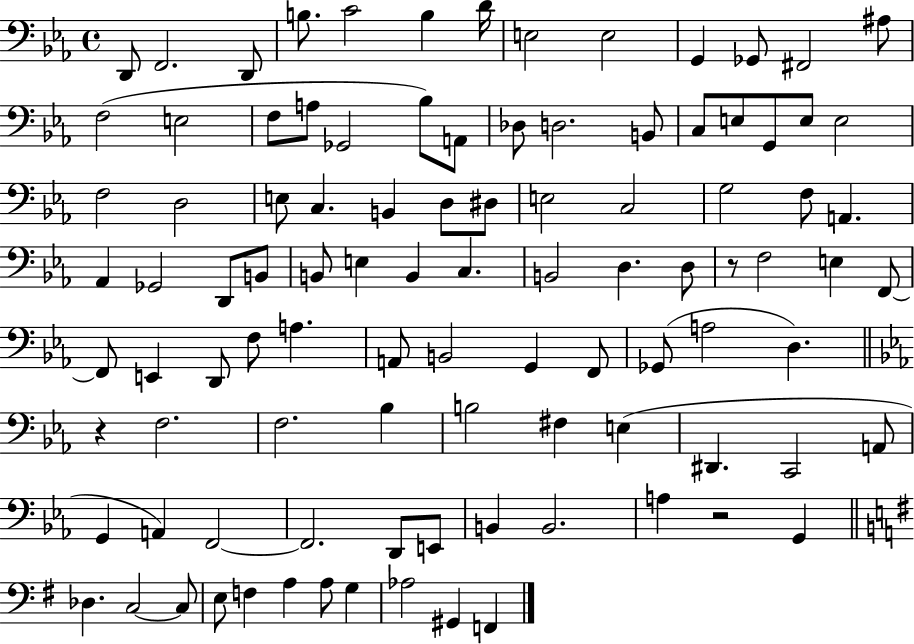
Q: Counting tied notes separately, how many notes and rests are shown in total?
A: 99